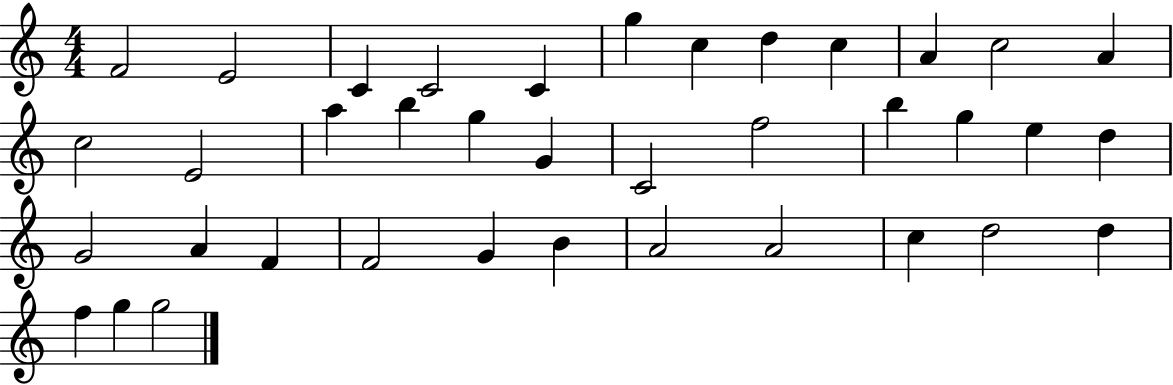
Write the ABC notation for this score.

X:1
T:
M:4/4
L:1/8
K:C
F4 E4 | C2 C4 C2 | g2 c2 d2 c2 | A2 c4 A2 |
c4 E4 | a2 b2 g2 G2 | C4 f4 | b2 g2 e2 d2 |
G4 A2 F2 | F4 G2 B2 | A4 A4 | c2 d4 d2 |
f2 g2 g4 |]